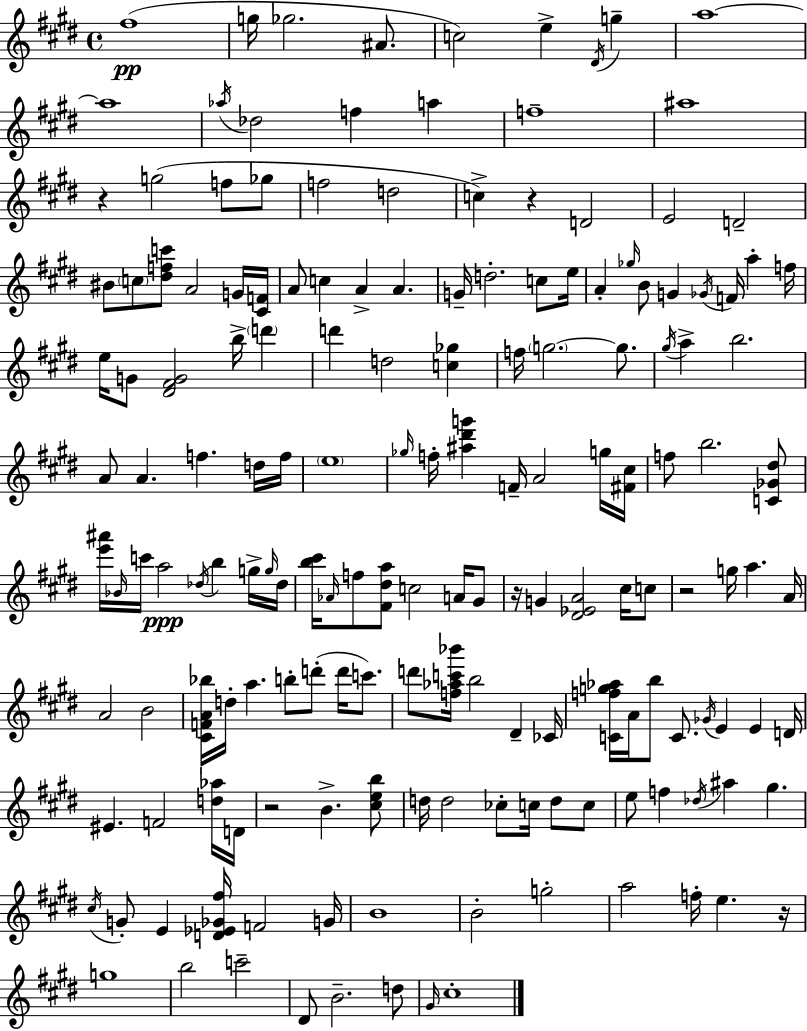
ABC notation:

X:1
T:
M:C
L:1/8
K:E
(!pp!f8 | =g/2 _g6 ^A3/2 | =c4) !accent!e2 {/D/2} !tenuto!=g2 | a8- |
a8 | {/_a/2} _d4 =f2 =a2 | !tenuto!=f8 | ^a8 |
z2 (=g4 =f _g | =f4 =d4 | !accent!=c2) z2 =D4 | E4 !tenuto!=D4 |
^B =c [d=f=c'] A4 =G/2 [^C=F]/2 | A =c2 !accent!A2 A3 | !tenuto!=G/2 .=d6 =c e/2 | .A2 {_g/2} B =G2 {/_G/2} =F/2 .a2 =f/2 |
e/2 =G [DF=G]4 !accent!b/2 =d'2 | =d'2 =d4 [=c_g]2 | =f/2 =g6- =g3/2 | {/g/2} !accent!a2 b6 |
A A3 =f3 =d/2 =f/2 | e8 | {_g/2} .=f/2 [^ad'=g']2 !tenuto!=F/2 =A4 =g/2 [^Fc]/2 | =f b6 [=C_Gd] |
[e'^a']/2 {_B/2} =c'/2 !ppp!=a4 {/_d/2} =b2 !accent!=g/2 {=g/2} _d/2 | [bc']/2 {_A/2} =f [^Fd=a] =c4 =A/2 G | z/2 =G2 [D_EA]4 c/2 =c | z4 =g/2 a3 A/2 |
A4 B4 | [C=FA_b]/2 .=d/2 a3 .=b (.=d' =d'/2 =c'3/2) | =d' [=f_a=c'_b']/2 =b4 !tenuto!^D2 _C/2 | [=C=f=g_a]/2 =A/2 b =C3/2 {/_G/2} E2 E2 =D/2 |
^E3 =F4 [=d_a]/2 =D/2 | z4 !accent!B3 [ceb] | =d/2 =d4 ._c =c/2 =d =c | e =f2 {/_d/2} ^a2 g3 |
{/c/2} .=G E2 [=D_E_Gf]/2 =F4 =G/2 | B8 | .B4 .=g4 | a4 .=f/2 e3 z/2 |
=g8 | b4 !tenuto!=c'4 | D !tenuto!B6 =d | {G/2} .c8 |]